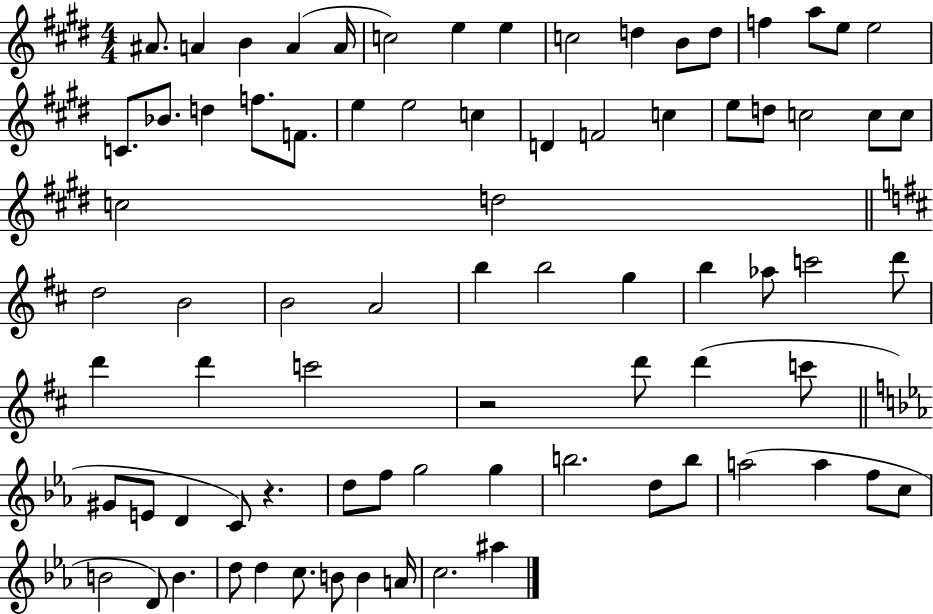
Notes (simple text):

A#4/e. A4/q B4/q A4/q A4/s C5/h E5/q E5/q C5/h D5/q B4/e D5/e F5/q A5/e E5/e E5/h C4/e. Bb4/e. D5/q F5/e. F4/e. E5/q E5/h C5/q D4/q F4/h C5/q E5/e D5/e C5/h C5/e C5/e C5/h D5/h D5/h B4/h B4/h A4/h B5/q B5/h G5/q B5/q Ab5/e C6/h D6/e D6/q D6/q C6/h R/h D6/e D6/q C6/e G#4/e E4/e D4/q C4/e R/q. D5/e F5/e G5/h G5/q B5/h. D5/e B5/e A5/h A5/q F5/e C5/e B4/h D4/e B4/q. D5/e D5/q C5/e. B4/e B4/q A4/s C5/h. A#5/q